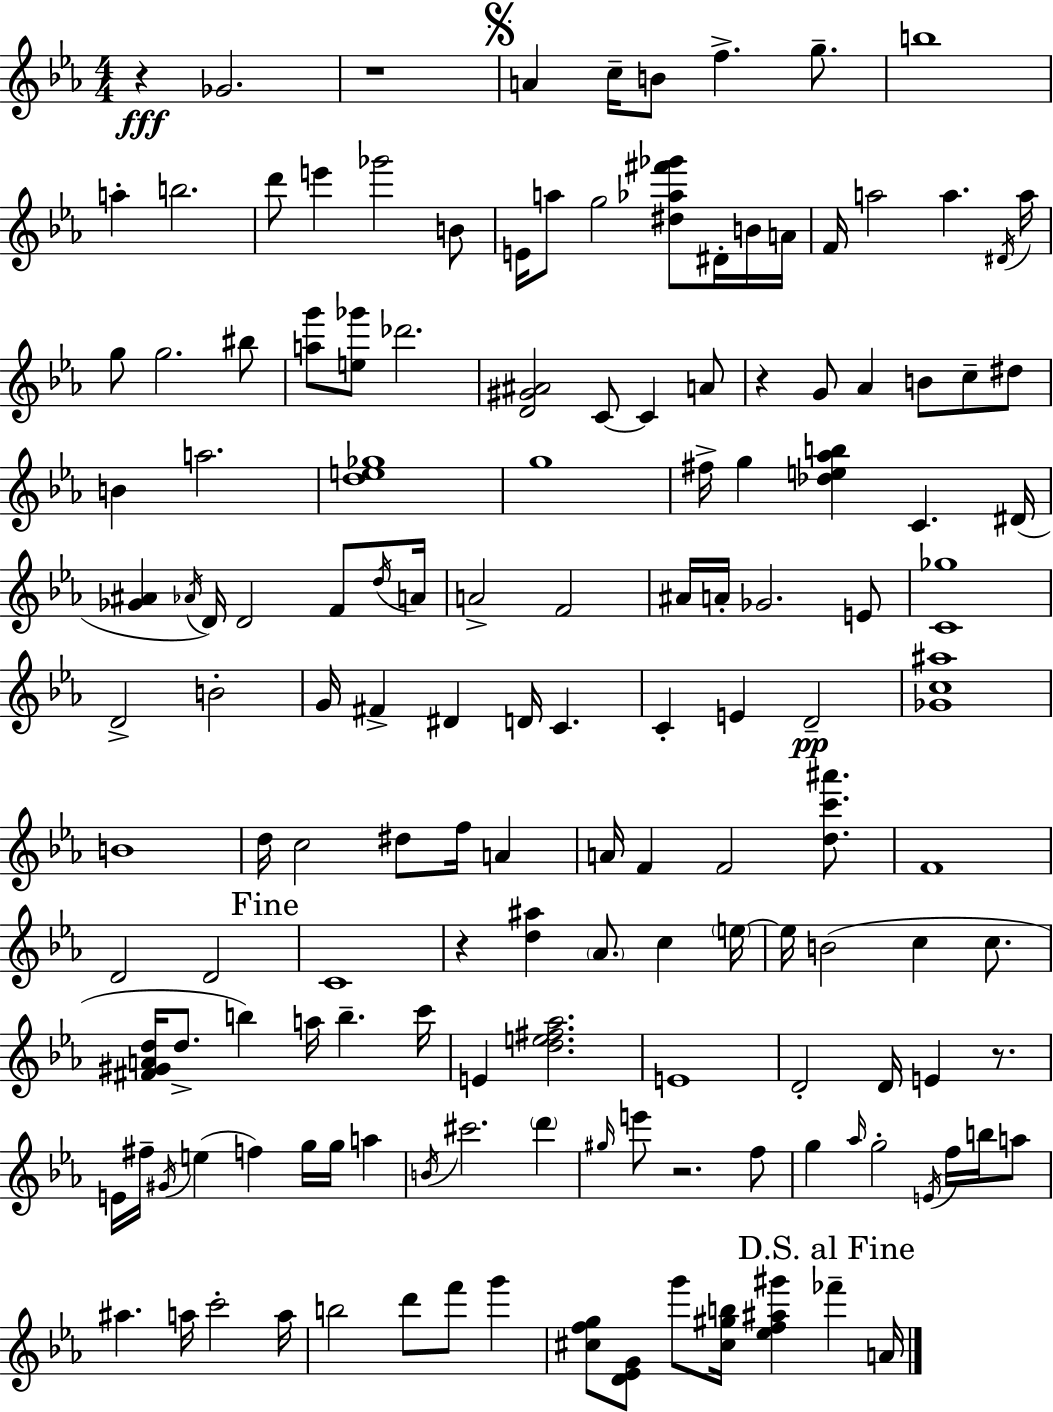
R/q Gb4/h. R/w A4/q C5/s B4/e F5/q. G5/e. B5/w A5/q B5/h. D6/e E6/q Gb6/h B4/e E4/s A5/e G5/h [D#5,Ab5,F#6,Gb6]/e D#4/s B4/s A4/s F4/s A5/h A5/q. {D#4/s} A5/s G5/e G5/h. B#5/e [A5,G6]/e [E5,Gb6]/e Db6/h. [D4,G#4,A#4]/h C4/e C4/q A4/e R/q G4/e Ab4/q B4/e C5/e D#5/e B4/q A5/h. [D5,E5,Gb5]/w G5/w F#5/s G5/q [Db5,E5,Ab5,B5]/q C4/q. D#4/s [Gb4,A#4]/q {Ab4/s} D4/s D4/h F4/e {D5/s} A4/s A4/h F4/h A#4/s A4/s Gb4/h. E4/e [C4,Gb5]/w D4/h B4/h G4/s F#4/q D#4/q D4/s C4/q. C4/q E4/q D4/h [Gb4,C5,A#5]/w B4/w D5/s C5/h D#5/e F5/s A4/q A4/s F4/q F4/h [D5,C6,A#6]/e. F4/w D4/h D4/h C4/w R/q [D5,A#5]/q Ab4/e. C5/q E5/s E5/s B4/h C5/q C5/e. [F#4,G#4,A4,D5]/s D5/e. B5/q A5/s B5/q. C6/s E4/q [D5,E5,F#5,Ab5]/h. E4/w D4/h D4/s E4/q R/e. E4/s F#5/s {G#4/s} E5/q F5/q G5/s G5/s A5/q {B4/s} C#6/h. D6/q {G#5/s} E6/e R/h. F5/e G5/q {Ab5/s} G5/h {E4/s} F5/s B5/s A5/e A#5/q. A5/s C6/h A5/s B5/h D6/e F6/e G6/q [C#5,F5,G5]/e [D4,Eb4,G4]/e G6/e [C#5,G#5,B5]/s [Eb5,F5,A#5,G#6]/q Fb6/q A4/s